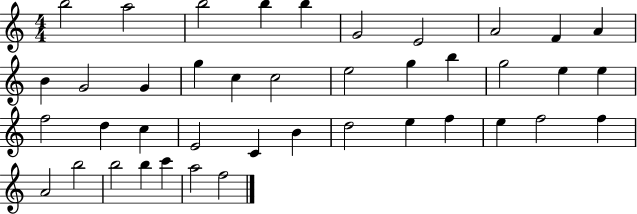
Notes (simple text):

B5/h A5/h B5/h B5/q B5/q G4/h E4/h A4/h F4/q A4/q B4/q G4/h G4/q G5/q C5/q C5/h E5/h G5/q B5/q G5/h E5/q E5/q F5/h D5/q C5/q E4/h C4/q B4/q D5/h E5/q F5/q E5/q F5/h F5/q A4/h B5/h B5/h B5/q C6/q A5/h F5/h